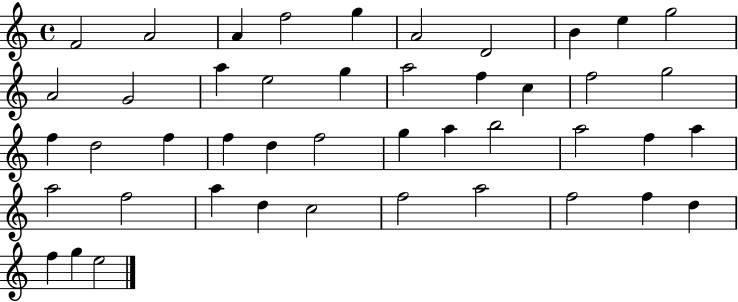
{
  \clef treble
  \time 4/4
  \defaultTimeSignature
  \key c \major
  f'2 a'2 | a'4 f''2 g''4 | a'2 d'2 | b'4 e''4 g''2 | \break a'2 g'2 | a''4 e''2 g''4 | a''2 f''4 c''4 | f''2 g''2 | \break f''4 d''2 f''4 | f''4 d''4 f''2 | g''4 a''4 b''2 | a''2 f''4 a''4 | \break a''2 f''2 | a''4 d''4 c''2 | f''2 a''2 | f''2 f''4 d''4 | \break f''4 g''4 e''2 | \bar "|."
}